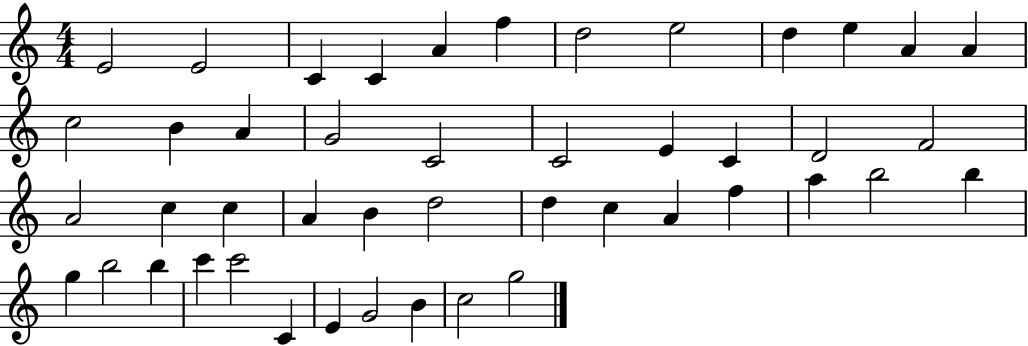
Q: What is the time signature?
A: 4/4